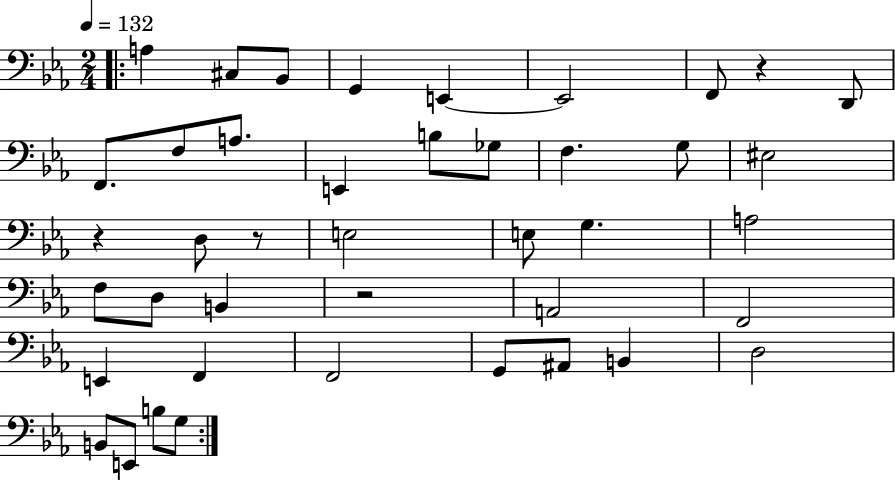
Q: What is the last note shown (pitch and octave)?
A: G3